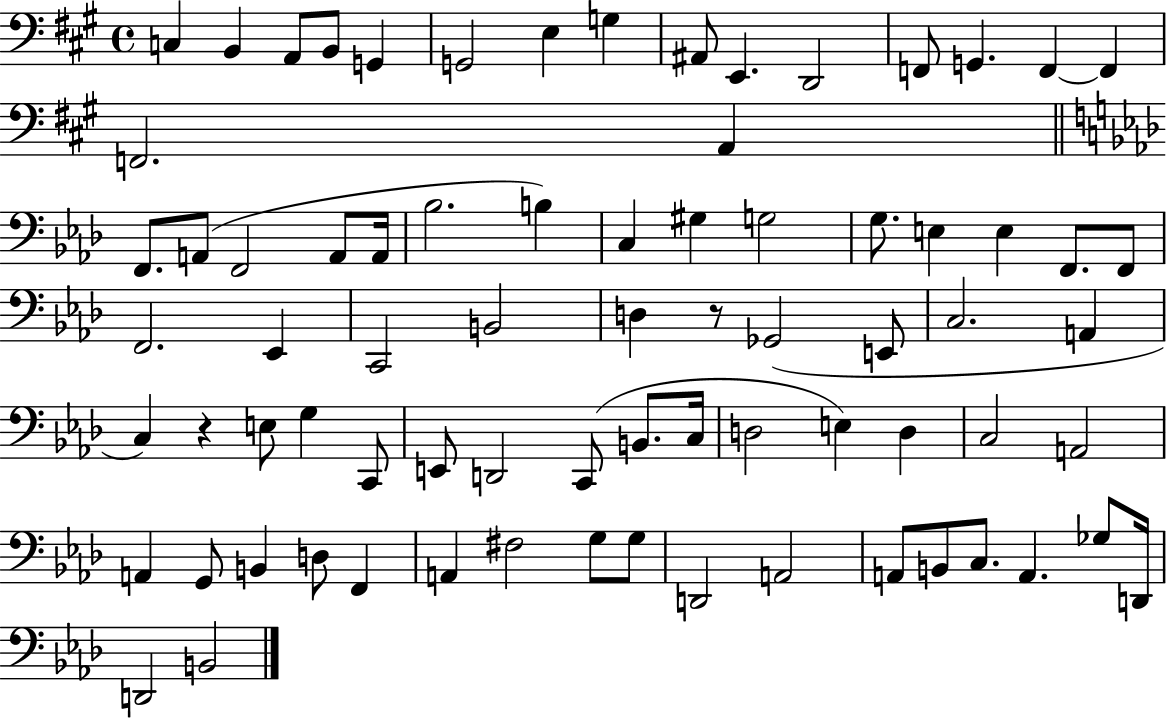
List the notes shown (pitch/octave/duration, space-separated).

C3/q B2/q A2/e B2/e G2/q G2/h E3/q G3/q A#2/e E2/q. D2/h F2/e G2/q. F2/q F2/q F2/h. A2/q F2/e. A2/e F2/h A2/e A2/s Bb3/h. B3/q C3/q G#3/q G3/h G3/e. E3/q E3/q F2/e. F2/e F2/h. Eb2/q C2/h B2/h D3/q R/e Gb2/h E2/e C3/h. A2/q C3/q R/q E3/e G3/q C2/e E2/e D2/h C2/e B2/e. C3/s D3/h E3/q D3/q C3/h A2/h A2/q G2/e B2/q D3/e F2/q A2/q F#3/h G3/e G3/e D2/h A2/h A2/e B2/e C3/e. A2/q. Gb3/e D2/s D2/h B2/h